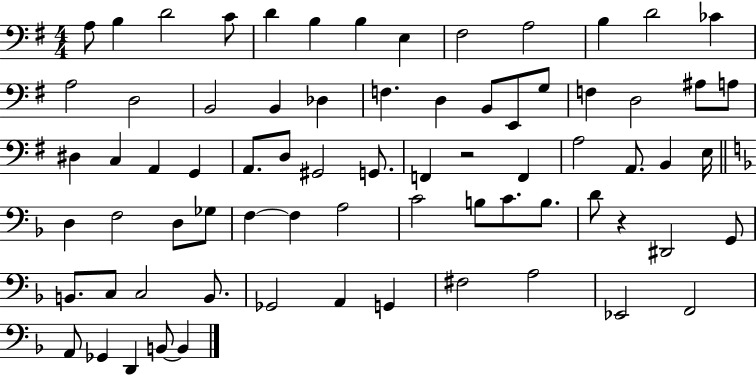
X:1
T:
M:4/4
L:1/8
K:G clef=bass
A, B,2 D4 C | D2 B,2 B,2 E,2 | F,4 A,4 | B,2 D4 _C2 |
A,4 D,4 | B,,4 B,,2 _D,2 | =F,3 D,2 B,, E,, G, | =F,2 D,4 ^A, =A, |
^D,2 C,2 A,,2 G,,2 | A,,3/2 D, ^G,,4 =G,,3/2 | =F,,2 z4 =F,,2 | A,4 A,,3/2 B,,2 E,/2 ||
K:Dm clef=bass
D,2 F,4 D, _G, | F,2- F,2 A,4 | C4 =B, C3/2 =B,3/2 | D z2 ^D,,4 G,, |
=B,,3/2 C, C,4 =B,,3/2 | _G,,4 A,,2 =G,,2 | ^F,4 A,4 | _E,,4 F,,4 |
A,, _G,,2 D,,2 =B,,- =B,,2 |]